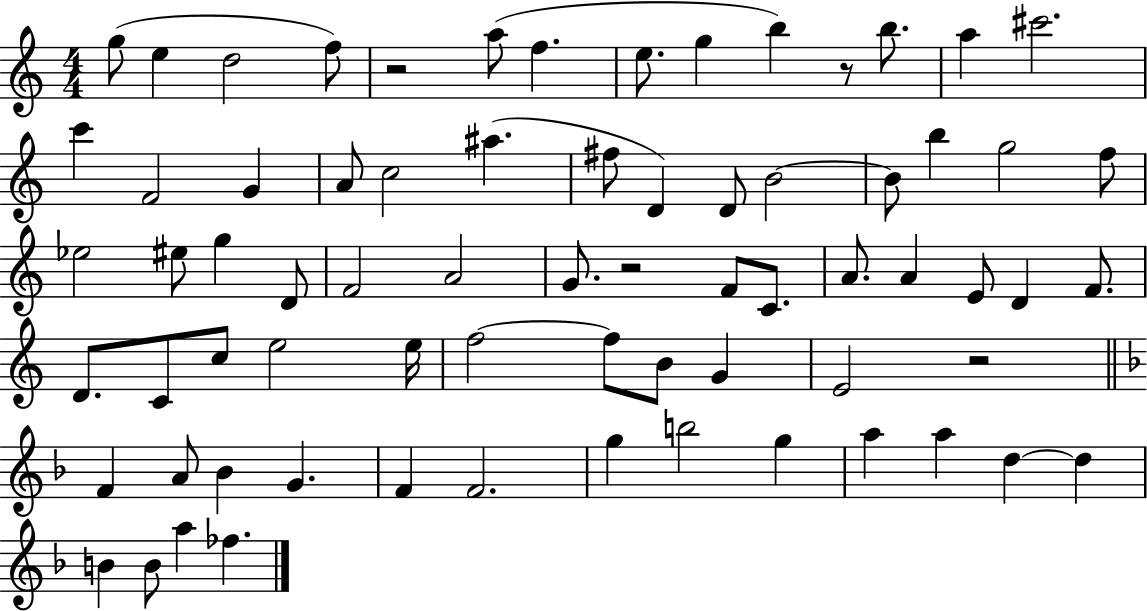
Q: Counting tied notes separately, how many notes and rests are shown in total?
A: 71